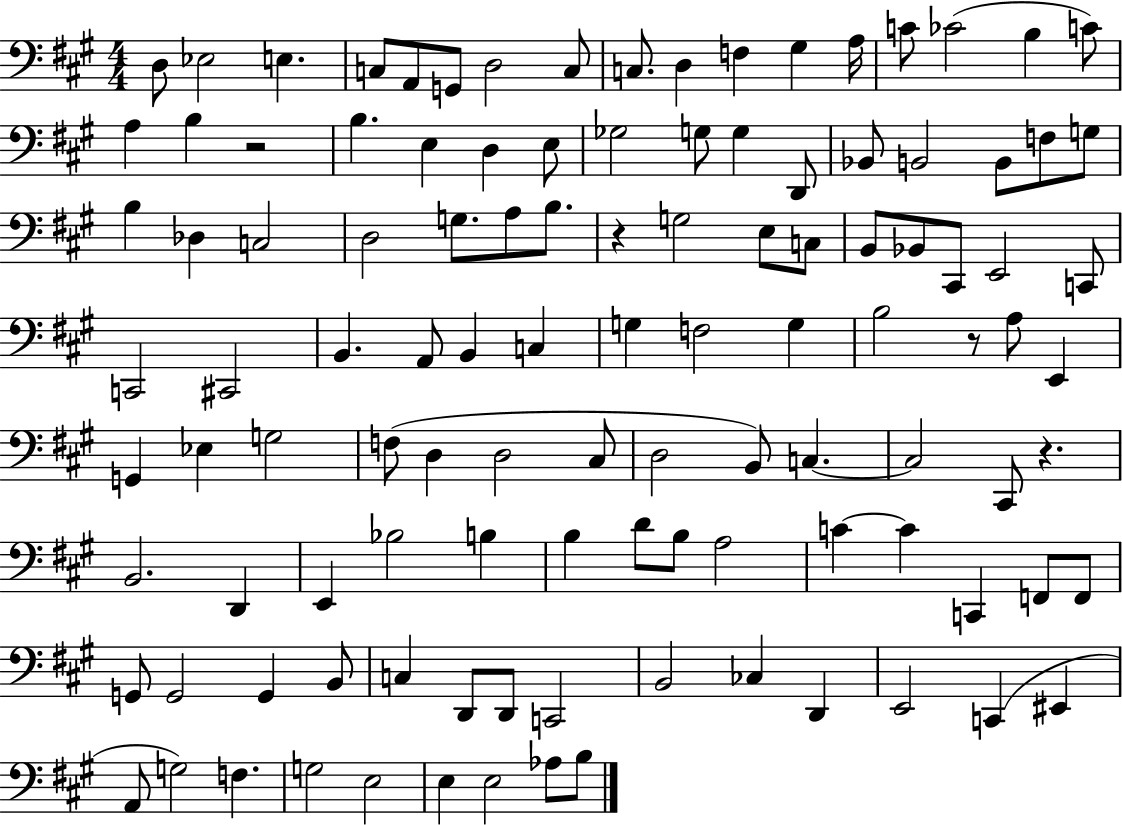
D3/e Eb3/h E3/q. C3/e A2/e G2/e D3/h C3/e C3/e. D3/q F3/q G#3/q A3/s C4/e Cb4/h B3/q C4/e A3/q B3/q R/h B3/q. E3/q D3/q E3/e Gb3/h G3/e G3/q D2/e Bb2/e B2/h B2/e F3/e G3/e B3/q Db3/q C3/h D3/h G3/e. A3/e B3/e. R/q G3/h E3/e C3/e B2/e Bb2/e C#2/e E2/h C2/e C2/h C#2/h B2/q. A2/e B2/q C3/q G3/q F3/h G3/q B3/h R/e A3/e E2/q G2/q Eb3/q G3/h F3/e D3/q D3/h C#3/e D3/h B2/e C3/q. C3/h C#2/e R/q. B2/h. D2/q E2/q Bb3/h B3/q B3/q D4/e B3/e A3/h C4/q C4/q C2/q F2/e F2/e G2/e G2/h G2/q B2/e C3/q D2/e D2/e C2/h B2/h Cb3/q D2/q E2/h C2/q E#2/q A2/e G3/h F3/q. G3/h E3/h E3/q E3/h Ab3/e B3/e